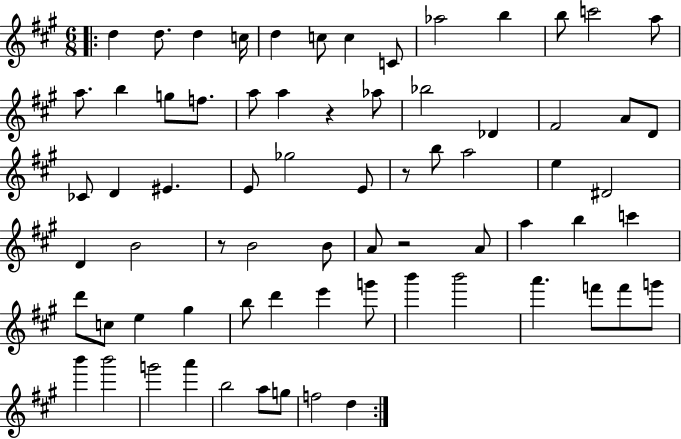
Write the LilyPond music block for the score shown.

{
  \clef treble
  \numericTimeSignature
  \time 6/8
  \key a \major
  \repeat volta 2 { \bar ".|:" d''4 d''8. d''4 c''16 | d''4 c''8 c''4 c'8 | aes''2 b''4 | b''8 c'''2 a''8 | \break a''8. b''4 g''8 f''8. | a''8 a''4 r4 aes''8 | bes''2 des'4 | fis'2 a'8 d'8 | \break ces'8 d'4 eis'4. | e'8 ges''2 e'8 | r8 b''8 a''2 | e''4 dis'2 | \break d'4 b'2 | r8 b'2 b'8 | a'8 r2 a'8 | a''4 b''4 c'''4 | \break d'''8 c''8 e''4 gis''4 | b''8 d'''4 e'''4 g'''8 | b'''4 b'''2 | a'''4. f'''8 f'''8 g'''8 | \break b'''4 b'''2 | g'''2 a'''4 | b''2 a''8 g''8 | f''2 d''4 | \break }
}